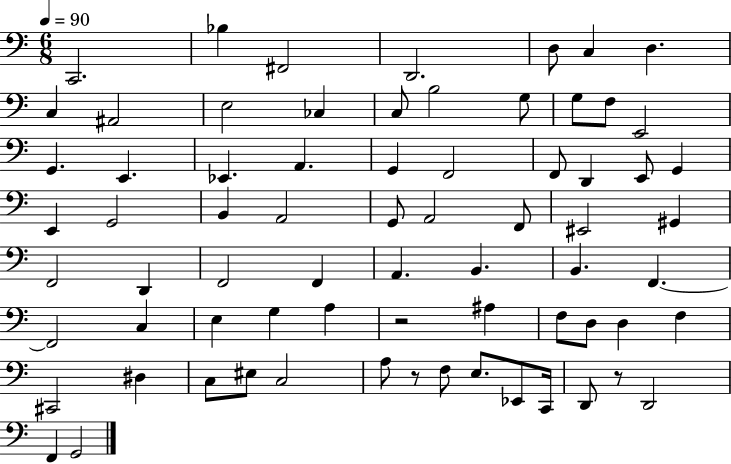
X:1
T:
M:6/8
L:1/8
Q:1/4=90
K:C clef=bass
C,,6 | _B,2 ^F,,4 | D,,6 | D, C,2 D,3 |
C,2 ^A,,4 | E,4 _C,2 | C, B,4 G, | G, F, E,,4 |
G,,3 E,,3 | _E,,3 A,,3 | G,,2 F,,4 | F,, D,,2 E,, G,,2 |
E,,2 G,,4 | B,,2 A,,4 | G,, A,,4 F,, | ^E,,4 ^G,,2 |
F,,4 D,,2 | F,,4 F,,2 | A,,3 B,,3 | B,,3 F,,3- |
F,,4 C,2 | E,2 G,2 A,2 | z4 ^A,2 | F, D, D,2 F,2 |
^C,,4 ^D,2 | C, ^E, C,4 | A, z F, E,3/2 _E,, C,,/2 | D,, z D,,4 |
F,,2 G,,4 |]